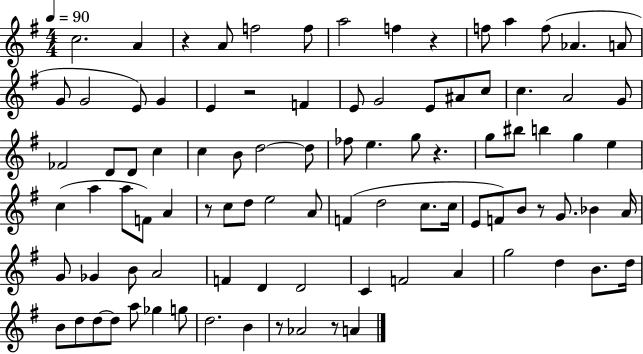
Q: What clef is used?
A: treble